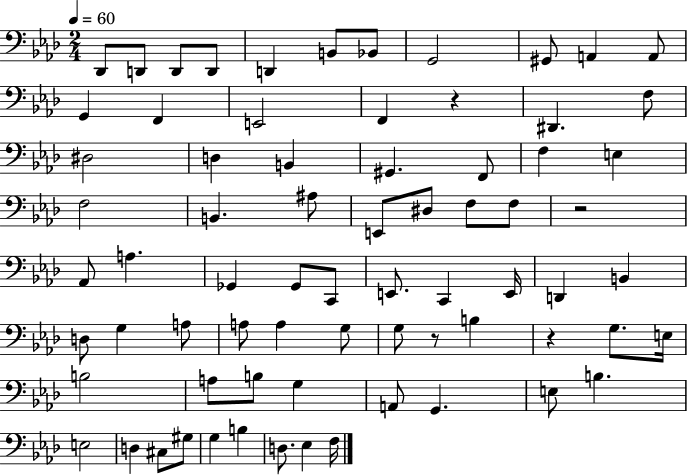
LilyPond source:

{
  \clef bass
  \numericTimeSignature
  \time 2/4
  \key aes \major
  \tempo 4 = 60
  des,8 d,8 d,8 d,8 | d,4 b,8 bes,8 | g,2 | gis,8 a,4 a,8 | \break g,4 f,4 | e,2 | f,4 r4 | dis,4. f8 | \break dis2 | d4 b,4 | gis,4. f,8 | f4 e4 | \break f2 | b,4. ais8 | e,8 dis8 f8 f8 | r2 | \break aes,8 a4. | ges,4 ges,8 c,8 | e,8. c,4 e,16 | d,4 b,4 | \break d8 g4 a8 | a8 a4 g8 | g8 r8 b4 | r4 g8. e16 | \break b2 | a8 b8 g4 | a,8 g,4. | e8 b4. | \break e2 | d4 cis8 gis8 | g4 b4 | d8. ees4 f16 | \break \bar "|."
}